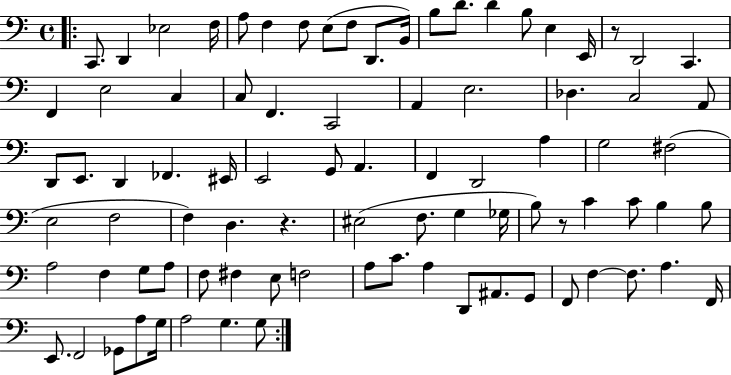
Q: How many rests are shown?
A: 3